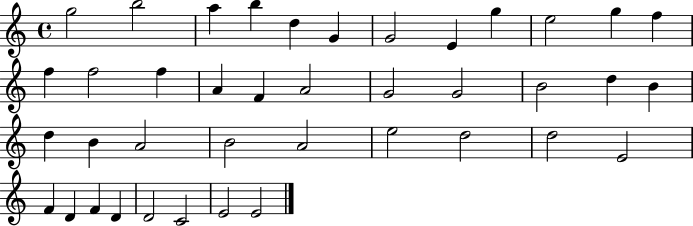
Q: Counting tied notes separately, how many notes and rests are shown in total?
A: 40